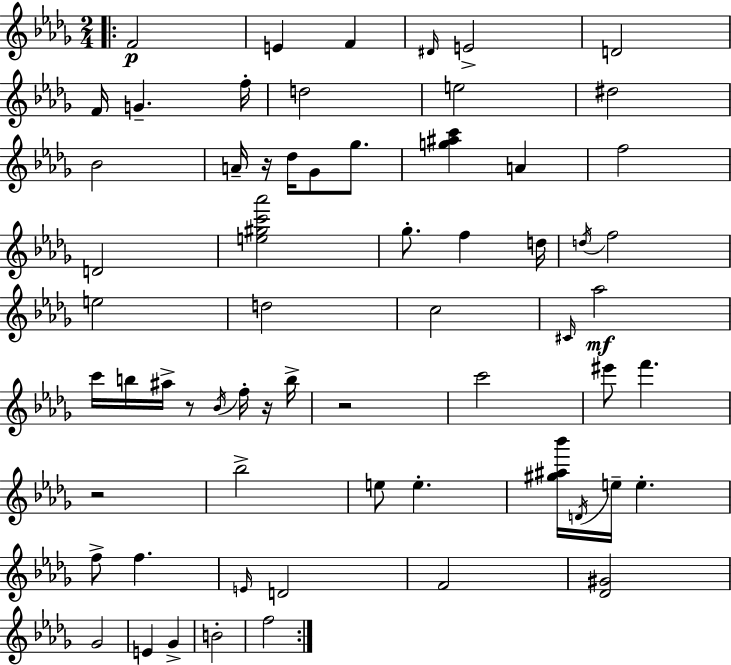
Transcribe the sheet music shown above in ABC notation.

X:1
T:
M:2/4
L:1/8
K:Bbm
|: !p!F4 | =E2 F2 | {^D/2} !accent!=E4 | =D4 |
F/2 !tenuto!=G3 .f/2 | =d4 | =e4 | ^d4 |
B4 | !tenuto!=A/2 z/2 d/2 G g3/2 | [=g^ac']2 =A2 | f4 |
=D4 | [=e^gc'a']4 | .g3/2 f2 =d/2 | {/=d/2} f4 |
=e4 | =d4 | c4 | {^C/2} !mf!a4 |
c'/2 =b/2 !accent!^a/2 z {/_B/2} .f/2 z/2 !accent!=b/2 | z4 | c'4 | ^e' f'3 |
z4 | !accent!b4 | =e .=e3 | [^g^ab']/2 {/=D/2} !tenuto!=e/2 .=e3 |
!accent!f f3 | {=E/2} =D4 | F4 | [D^G]4 |
G4 | =E2 !accent!G2 | .=B4 | f4 :|